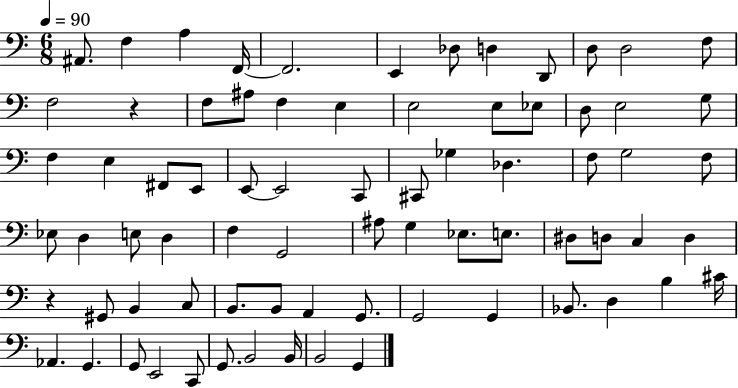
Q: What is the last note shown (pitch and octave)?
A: G2